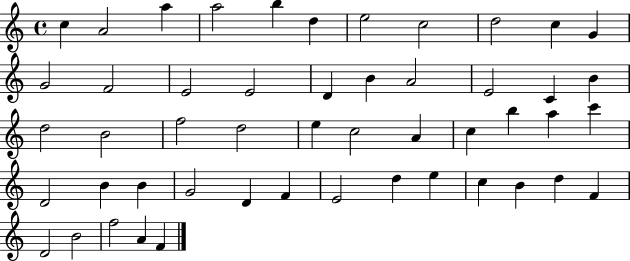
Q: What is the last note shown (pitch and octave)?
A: F4